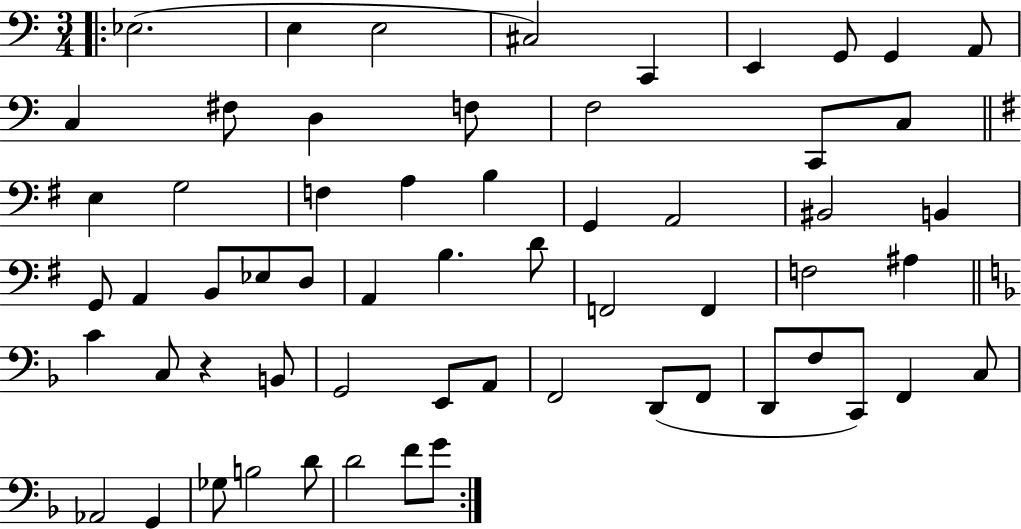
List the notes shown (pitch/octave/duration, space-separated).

Eb3/h. E3/q E3/h C#3/h C2/q E2/q G2/e G2/q A2/e C3/q F#3/e D3/q F3/e F3/h C2/e C3/e E3/q G3/h F3/q A3/q B3/q G2/q A2/h B#2/h B2/q G2/e A2/q B2/e Eb3/e D3/e A2/q B3/q. D4/e F2/h F2/q F3/h A#3/q C4/q C3/e R/q B2/e G2/h E2/e A2/e F2/h D2/e F2/e D2/e F3/e C2/e F2/q C3/e Ab2/h G2/q Gb3/e B3/h D4/e D4/h F4/e G4/e